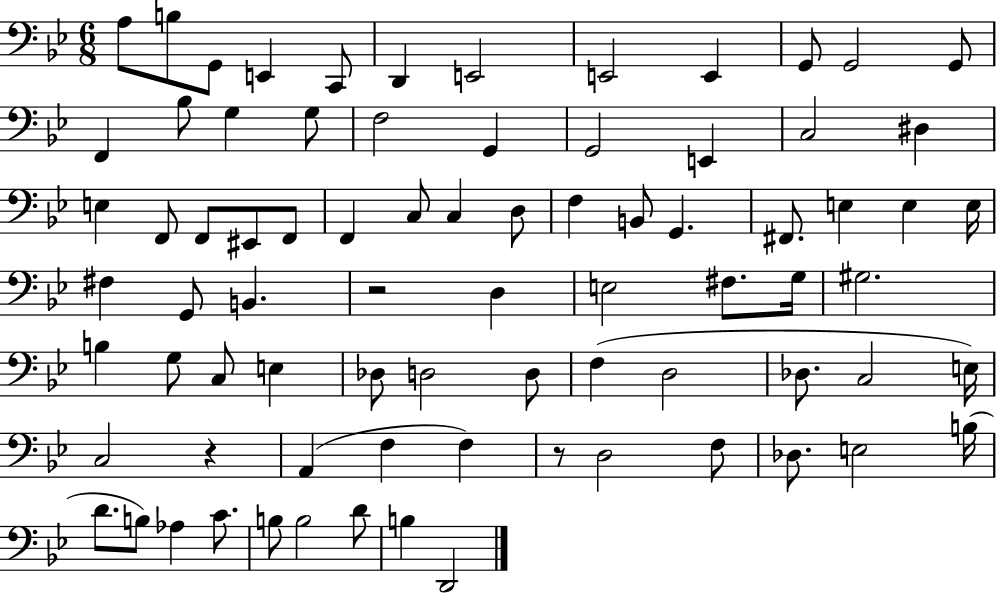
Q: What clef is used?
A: bass